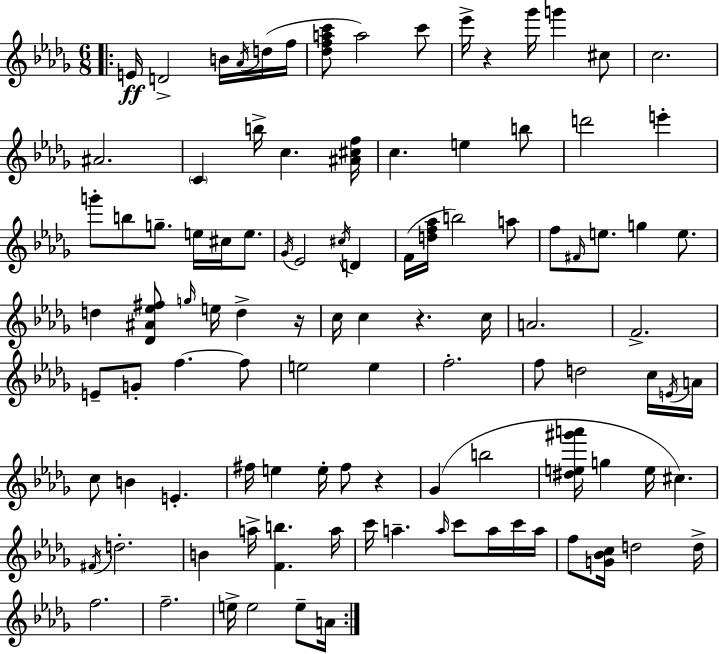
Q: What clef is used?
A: treble